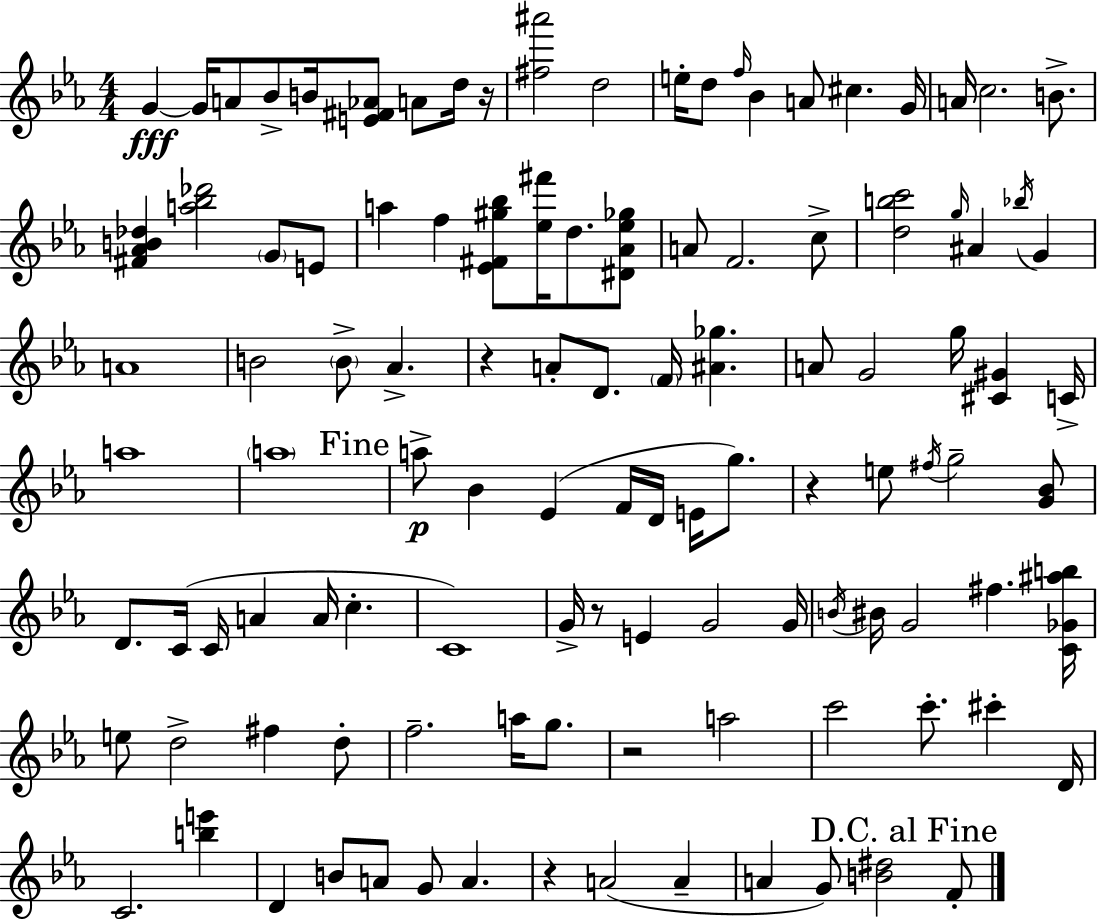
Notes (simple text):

G4/q G4/s A4/e Bb4/e B4/s [E4,F#4,Ab4]/e A4/e D5/s R/s [F#5,A#6]/h D5/h E5/s D5/e {F5/s} Bb4/q A4/e C#5/q. G4/s A4/s C5/h. B4/e. [F#4,Ab4,B4,Db5]/q [A5,Bb5,Db6]/h G4/e E4/e A5/q F5/q [Eb4,F#4,G#5,Bb5]/e [Eb5,F#6]/s D5/e. [D#4,Ab4,Eb5,Gb5]/e A4/e F4/h. C5/e [D5,B5,C6]/h {G5/s} A#4/q {Bb5/s} G4/q A4/w B4/h B4/e Ab4/q. R/q A4/e D4/e. F4/s [A#4,Gb5]/q. A4/e G4/h G5/s [C#4,G#4]/q C4/s A5/w A5/w A5/e Bb4/q Eb4/q F4/s D4/s E4/s G5/e. R/q E5/e {F#5/s} G5/h [G4,Bb4]/e D4/e. C4/s C4/s A4/q A4/s C5/q. C4/w G4/s R/e E4/q G4/h G4/s {B4/s} B#4/s G4/h F#5/q. [C4,Gb4,A#5,B5]/s E5/e D5/h F#5/q D5/e F5/h. A5/s G5/e. R/h A5/h C6/h C6/e. C#6/q D4/s C4/h. [B5,E6]/q D4/q B4/e A4/e G4/e A4/q. R/q A4/h A4/q A4/q G4/e [B4,D#5]/h F4/e